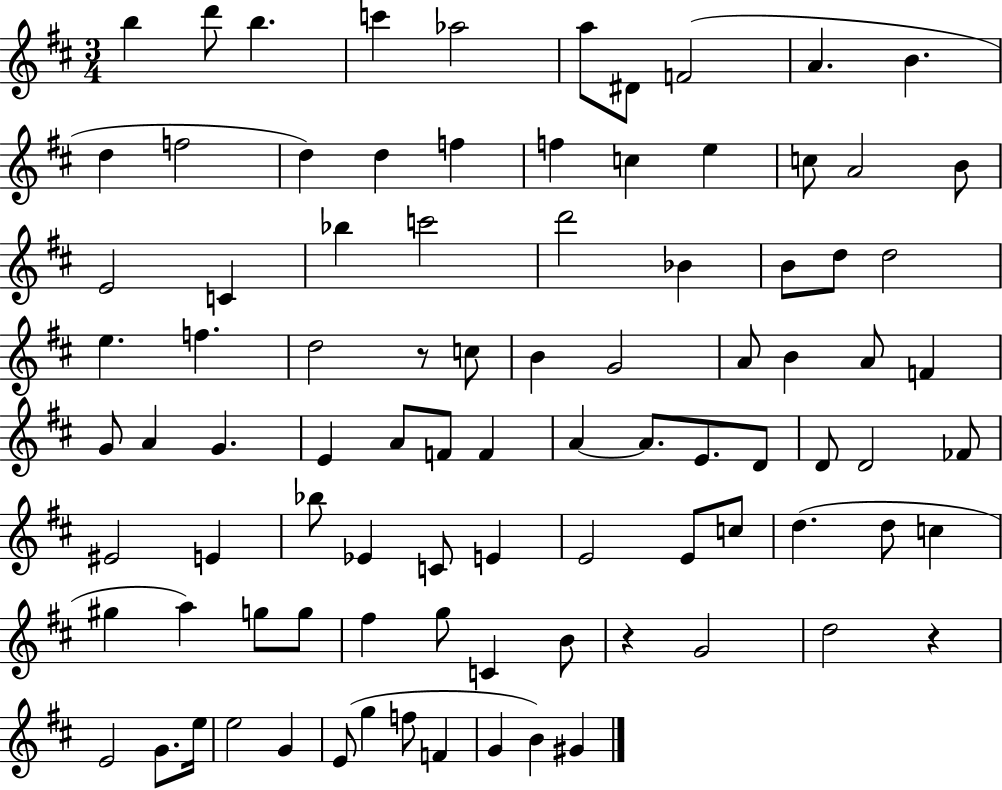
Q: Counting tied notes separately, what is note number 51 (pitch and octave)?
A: D4